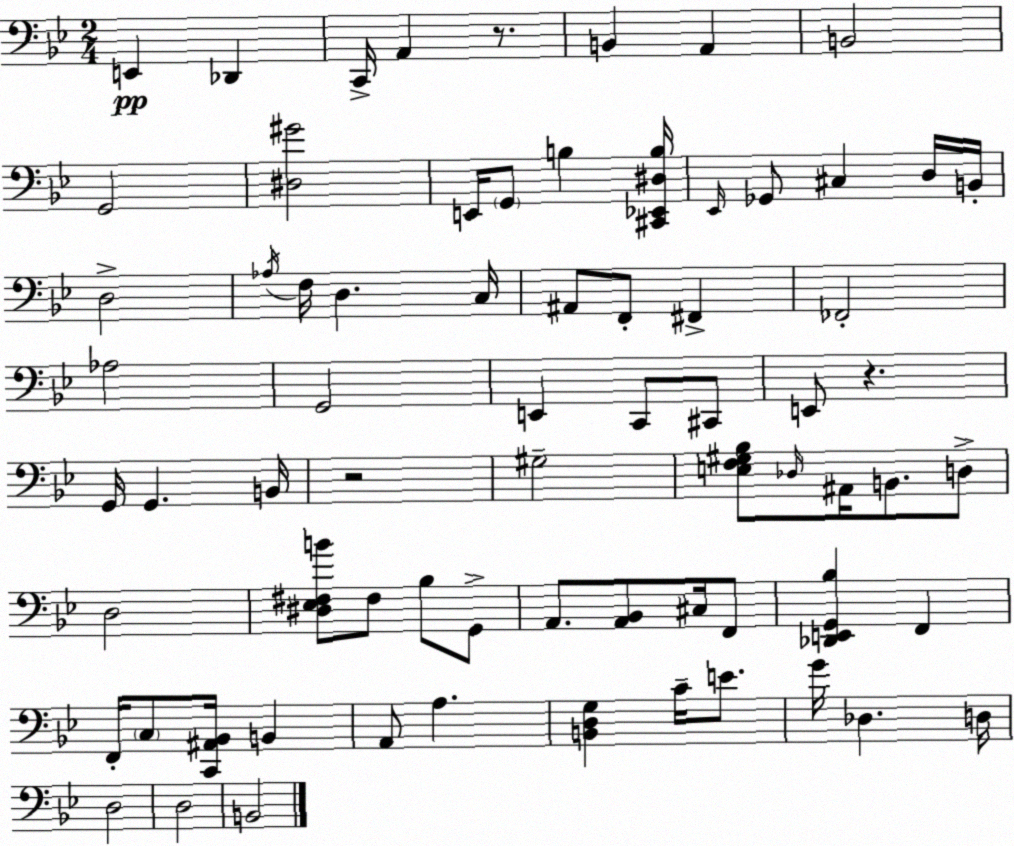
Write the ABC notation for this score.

X:1
T:
M:2/4
L:1/8
K:Bb clef=bass
!pp!=E,,2 _D,,2 | !accent!C,,/2 A,,2 z3/2 | =B,,2 A,,2 | =B,,4 |
G,,4 | [^D,^G]4 | =E,,/2 G,, =B,2 [^C,,_E,,^D,=B,]/2 | {E,,/2} _G,, ^C,2 D,/2 .=B,,/2 |
!accent!D,4 | {/_A,/2} F,/2 D,3 C,/2 | ^A,, .F,, !accent!^F,,2 | ._F,,4 |
_A,4 | G,,4 | =E,,2 C,, ^C,, | =E,, z3 |
G,,/2 G,,3 =B,,/2 | z4 | !tenuto!^G,4 | [=E,F,^G,B,] {_D,/2} ^A,,/2 =B,,3/2 !accent!=D, |
D,4 | [^D,E,^F,=B] ^F, _B, !accent!G,, | A,,3/2 [A,,B,,] ^C,/2 F,, | [_D,,=E,,G,,B,]2 F,,2 |
.F,,/2 C, [C,,^A,,B,,]/2 =B,,2 | A,, A,3 | [=B,,D,G,]2 !tenuto!C/2 =E3/2 | G/2 _D,3 =D,/2 |
D,4 | D,4 | =B,,4 |]